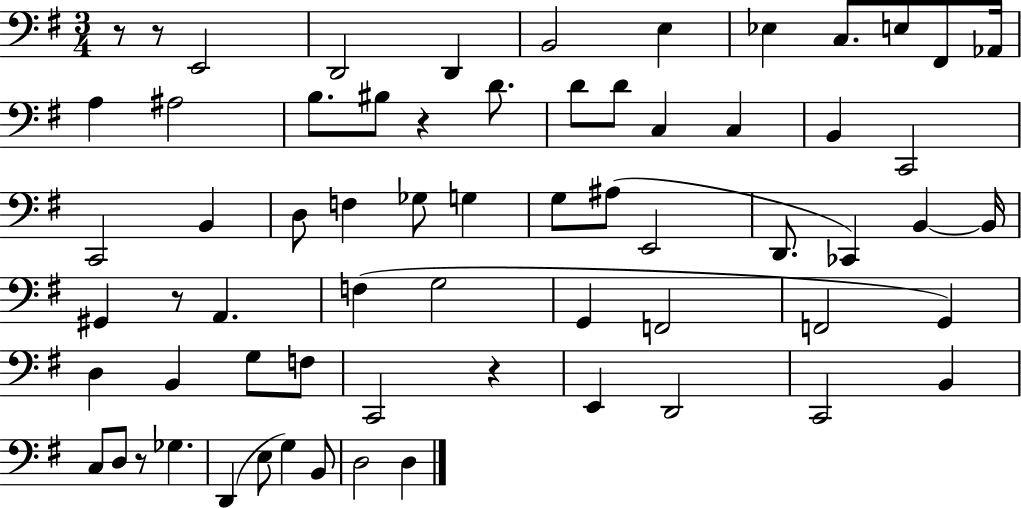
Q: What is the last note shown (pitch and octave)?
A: D3